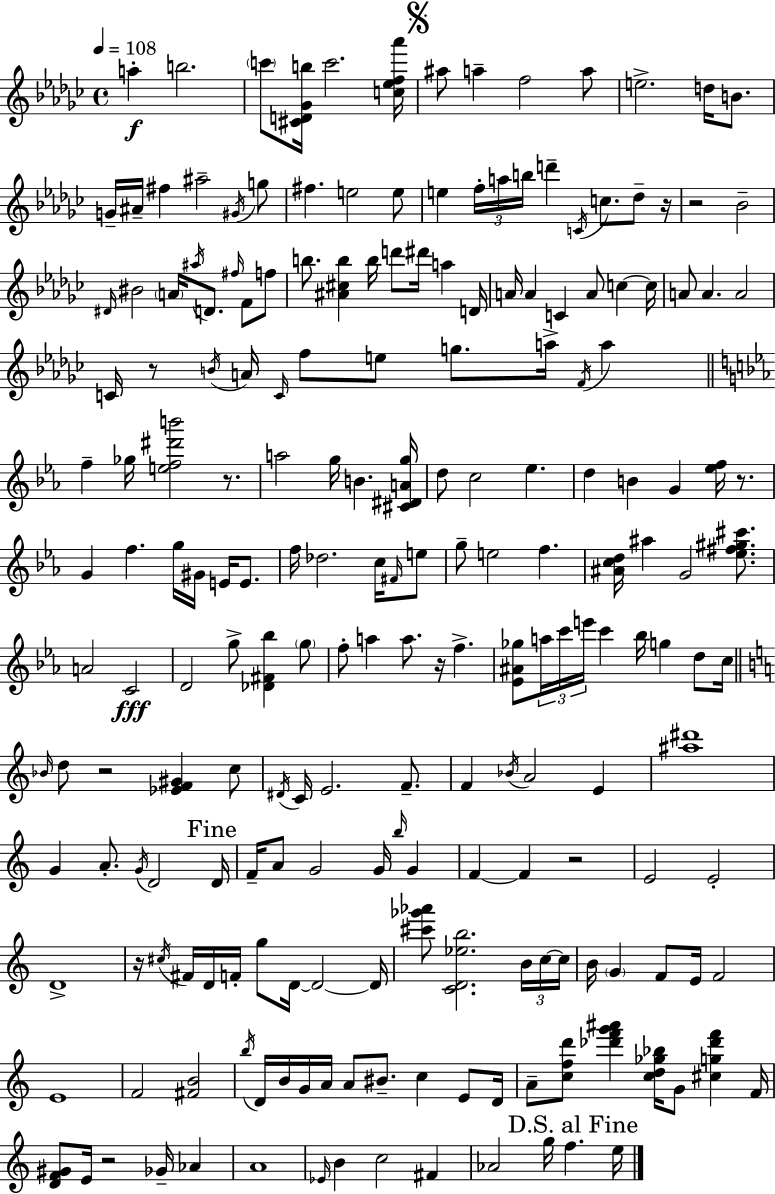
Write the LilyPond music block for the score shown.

{
  \clef treble
  \time 4/4
  \defaultTimeSignature
  \key ees \minor
  \tempo 4 = 108
  a''4-.\f b''2. | \parenthesize c'''8 <cis' d' ges' b''>16 c'''2. <c'' ees'' f'' aes'''>16 | \mark \markup { \musicglyph "scripts.segno" } ais''8 a''4-- f''2 a''8 | e''2.-> d''16 b'8. | \break g'16-- ais'16-- fis''4 ais''2-- \acciaccatura { gis'16 } g''8 | fis''4. e''2 e''8 | e''4 \tuplet 3/2 { f''16-. a''16 b''16 } d'''4-- \acciaccatura { c'16 } c''8. des''8-- r16 | r2 bes'2-- | \break \grace { dis'16 } bis'2 \parenthesize a'16 \acciaccatura { ais''16 } d'8. \grace { fis''16 } f'8 f''8 | b''8. <ais' cis'' b''>4 b''16 d'''8 dis'''16 a''4 d'16 | a'16 a'4 c'4 a'8 c''4~ c''16 | a'8 a'4. a'2 | \break c'16 r8 \acciaccatura { b'16 } a'16 \grace { c'16 } f''8 e''8 g''8. a''16-> \acciaccatura { f'16 } a''4 | \bar "||" \break \key c \minor f''4-- ges''16 <e'' f'' dis''' b'''>2 r8. | a''2 g''16 b'4. <cis' dis' a' g''>16 | d''8 c''2 ees''4. | d''4 b'4 g'4 <ees'' f''>16 r8. | \break g'4 f''4. g''16 gis'16 e'16 e'8. | f''16 des''2. c''16 \grace { fis'16 } e''8 | g''8-- e''2 f''4. | <ais' c'' d''>16 ais''4 g'2 <ees'' fis'' gis'' cis'''>8. | \break a'2 c'2\fff | d'2 g''8-> <des' fis' bes''>4 \parenthesize g''8 | f''8-. a''4 a''8. r16 f''4.-> | <ees' ais' ges''>8 \tuplet 3/2 { a''16 c'''16 e'''16 } c'''4 bes''16 g''4 d''8 c''16 | \break \bar "||" \break \key c \major \grace { bes'16 } d''8 r2 <ees' f' gis'>4 c''8 | \acciaccatura { dis'16 } c'16 e'2. f'8.-- | f'4 \acciaccatura { bes'16 } a'2 e'4 | <ais'' dis'''>1 | \break g'4 a'8.-. \acciaccatura { g'16 } d'2 d'16 | \once \override Score.RehearsalMark.break-visibility = #begin-of-line-invisible \once \override Score.RehearsalMark.self-alignment-X = #RIGHT \mark "Fine" f'16-- a'8 g'2 g'16 \grace { b''16 } g'4 | f'4~ f'4 r2 | e'2 e'2-. | \break d'1-> | r16 \acciaccatura { cis''16 } fis'16 d'16 f'16-. g''8 d'16~ d'2~ d'16 | <cis''' ges''' aes'''>8 <c' d' ees'' b''>2. \tuplet 3/2 { b'16 c''16~ c''16 } | b'16 \parenthesize g'4 f'8 e'16 f'2 | \break e'1 | f'2 <fis' b'>2 | \acciaccatura { b''16 } d'16 b'16 g'16 a'16 a'8 bis'8.-- c''4 e'8 d'16 | a'8-- <c'' f'' d'''>8 <des''' f''' g''' ais'''>4 <c'' d'' ges'' bes''>16 g'8 <cis'' g'' des''' f'''>4 f'16 | \break <d' f' gis'>8 e'16 r2 ges'16-- aes'4 | a'1 | \grace { ees'16 } b'4 c''2 fis'4 | aes'2 g''16 f''4. e''16 | \break \once \override Score.RehearsalMark.break-visibility = #begin-of-line-invisible \once \override Score.RehearsalMark.self-alignment-X = #RIGHT \mark "D.S. al Fine" \bar "|."
}